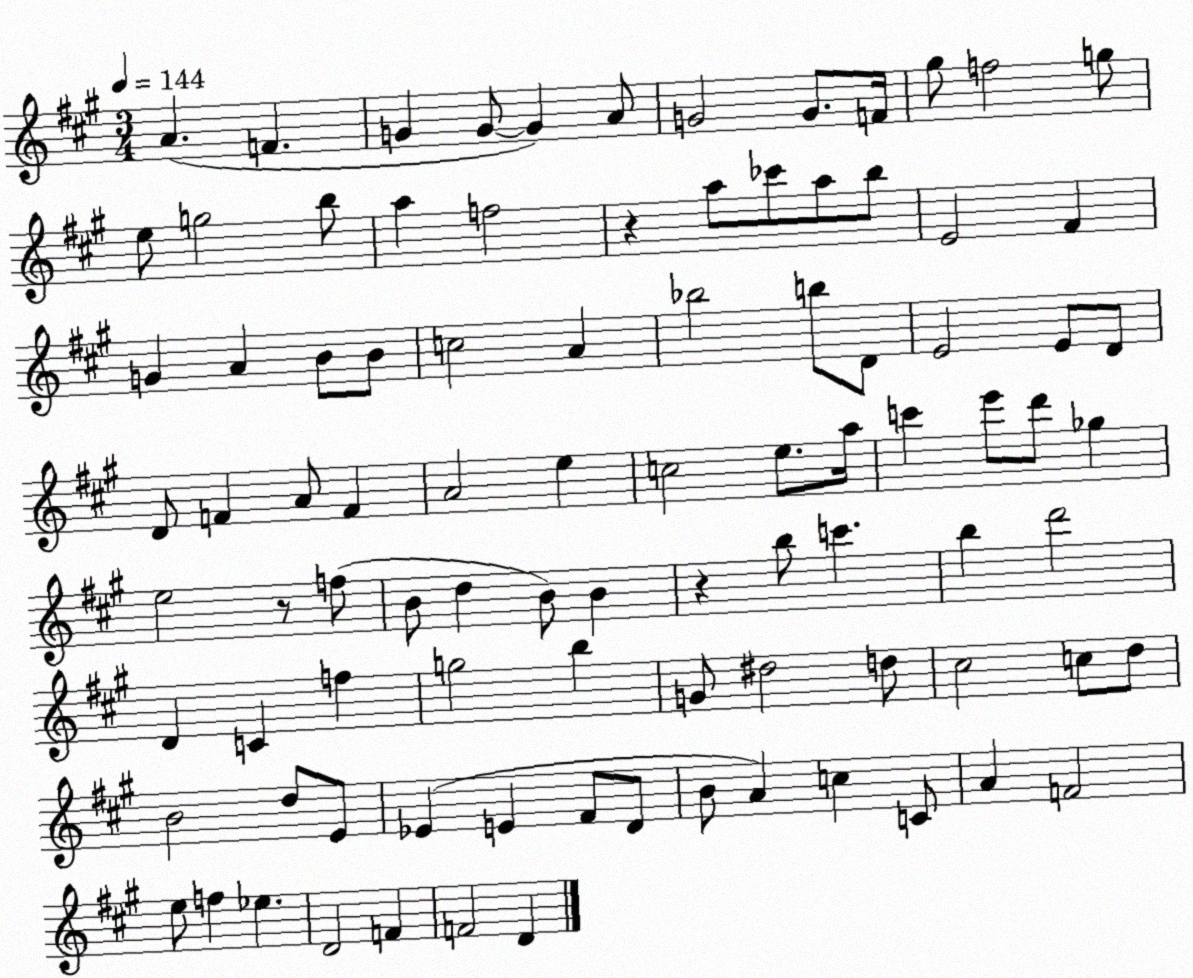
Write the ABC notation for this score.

X:1
T:
M:3/4
L:1/8
Q:1/4=144
K:A
(A3 =F3 | =G2 =G- =G2) A | =G4 =G3/2 =F/2 | g =f4 =g |
e =g4 b | a2 =f4 | z2 a _c' a b | E4 F2 |
=G2 A2 B B | =c4 A2 | _b4 =b D | E4 E D |
D =F2 A =F2 | A4 e2 | =c4 e3/2 a/2 | =c'2 e' d' _g2 |
e4 z (=f | B d2 B) B2 | z2 b =c'3 | b2 d'4 |
D2 =C2 =f2 | =g4 b2 | =G ^d4 =d | c4 =c d |
B4 d E | (_E2 =E2 F D | B A2) =c2 =C | A2 =F4 |
e =f2 _e3 | D4 =F2 | =F4 D2 |]